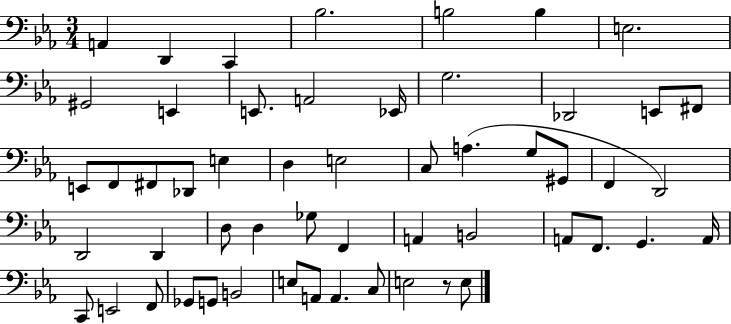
{
  \clef bass
  \numericTimeSignature
  \time 3/4
  \key ees \major
  a,4 d,4 c,4 | bes2. | b2 b4 | e2. | \break gis,2 e,4 | e,8. a,2 ees,16 | g2. | des,2 e,8 fis,8 | \break e,8 f,8 fis,8 des,8 e4 | d4 e2 | c8 a4.( g8 gis,8 | f,4 d,2) | \break d,2 d,4 | d8 d4 ges8 f,4 | a,4 b,2 | a,8 f,8. g,4. a,16 | \break c,8 e,2 f,8 | ges,8 g,8 b,2 | e8 a,8 a,4. c8 | e2 r8 e8 | \break \bar "|."
}